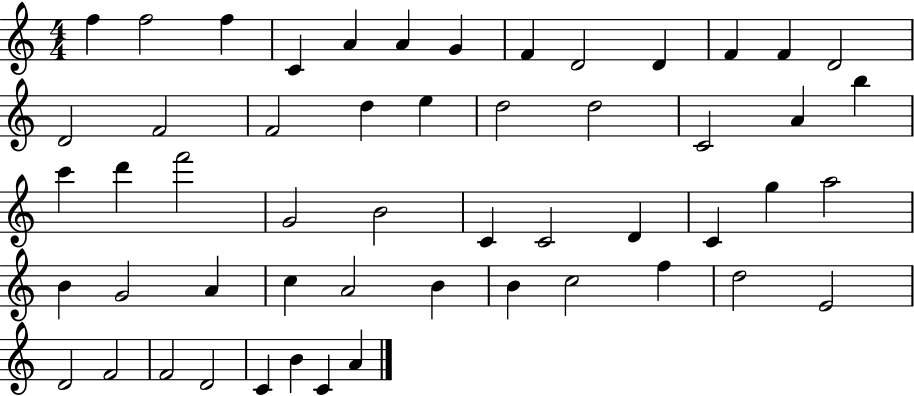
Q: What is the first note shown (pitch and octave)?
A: F5